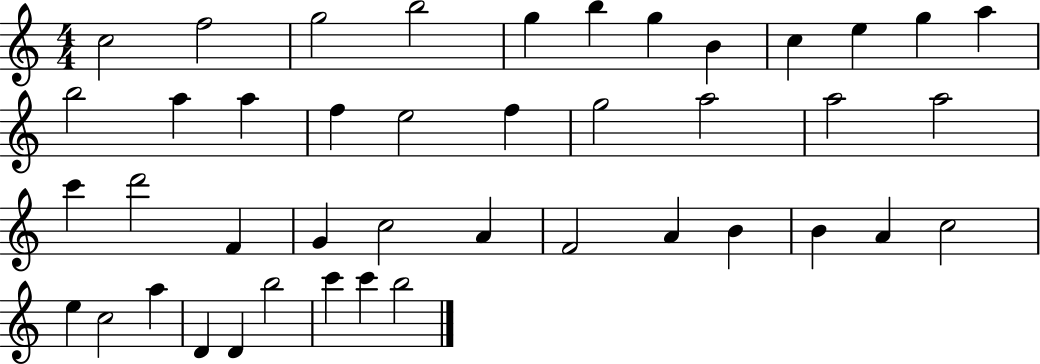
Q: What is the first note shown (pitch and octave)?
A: C5